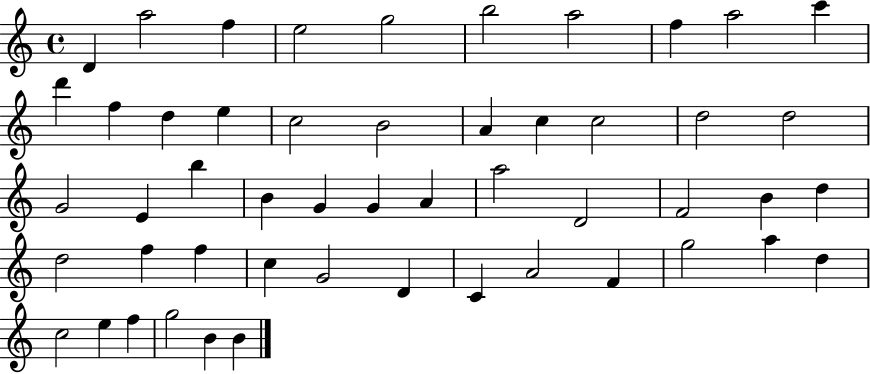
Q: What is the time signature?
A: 4/4